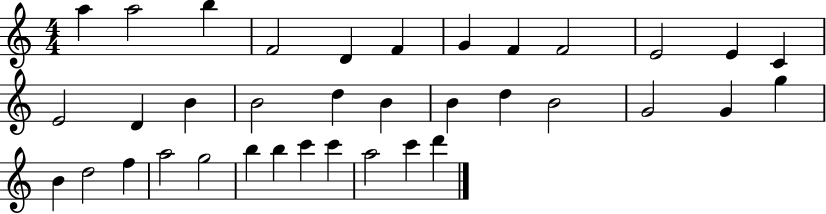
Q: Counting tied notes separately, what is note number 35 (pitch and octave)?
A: C6